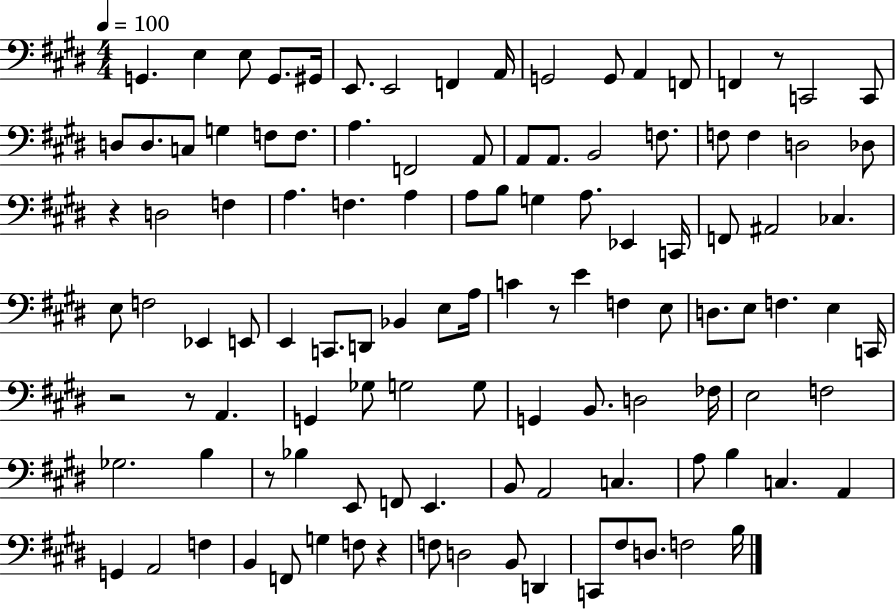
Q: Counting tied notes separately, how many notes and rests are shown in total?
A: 113